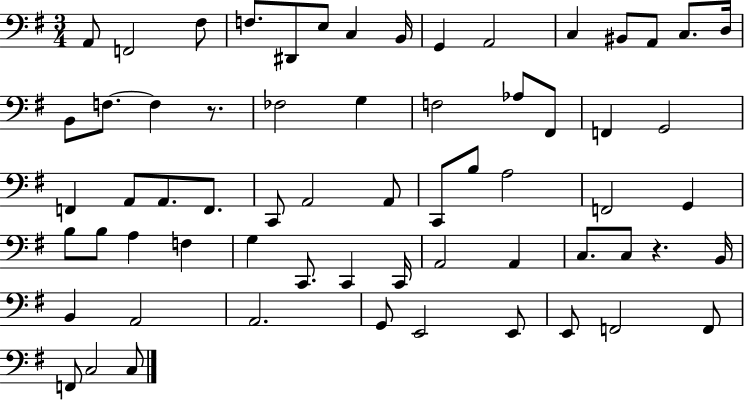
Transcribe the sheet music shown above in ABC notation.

X:1
T:
M:3/4
L:1/8
K:G clef=bass
A,, =F,,4 ^F, | =F,3/2 ^D,, E, C,2 B,,/2 | G,,2 A,,4 | C,2 ^B,, A,, C,3/2 D,/2 |
B,, =F,3/2- =F,2 z3/2 | _F,4 G,2 | =F,4 _A, ^F,, | =F,,2 G,,4 |
=F,,2 A,, A,,3/2 =F,,3/2 | C,, A,,4 A,, | C,, B, A,4 | =F,,4 G,,2 |
B, B, A,2 =F,2 | G,2 C,,3/2 C,,2 C,,/2 | A,,4 A,,2 | C,3/2 C, z3 B,,/2 |
B,,2 A,,4 | A,,6 | G,, E,,4 E,, | E,, =F,,4 =F,, |
=F,, C,4 C, |]